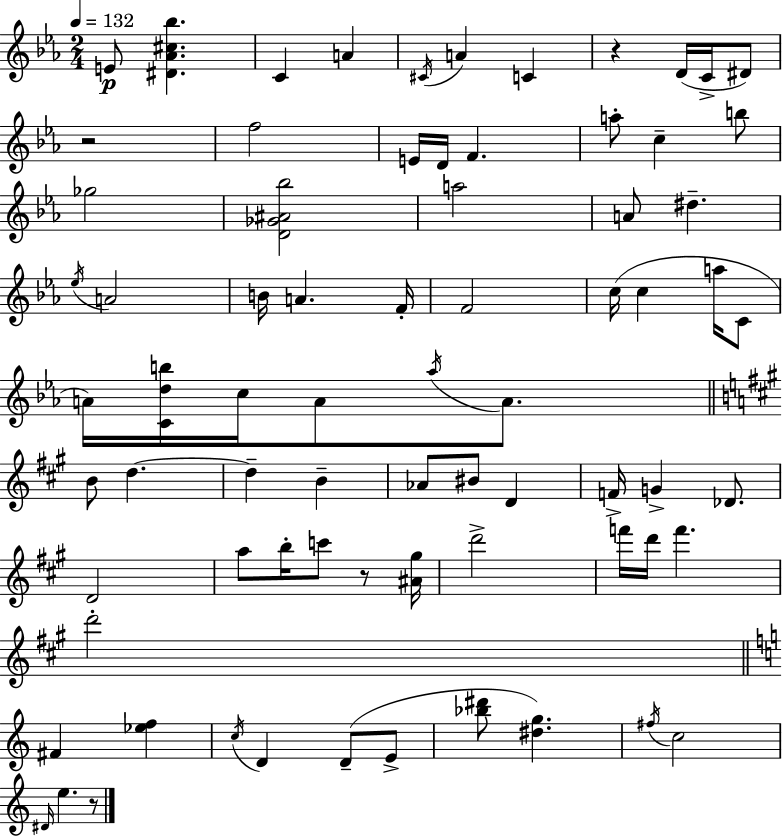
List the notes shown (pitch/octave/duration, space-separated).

E4/e [D#4,Ab4,C#5,Bb5]/q. C4/q A4/q {C#4/s} A4/q C4/q R/q D4/s C4/s D#4/e R/h F5/h E4/s D4/s F4/q. A5/e C5/q B5/e Gb5/h [D4,Gb4,A#4,Bb5]/h A5/h A4/e D#5/q. {Eb5/s} A4/h B4/s A4/q. F4/s F4/h C5/s C5/q A5/s C4/e A4/s [C4,D5,B5]/s C5/s A4/e {Ab5/s} A4/e. B4/e D5/q. D5/q B4/q Ab4/e B#4/e D4/q F4/s G4/q Db4/e. D4/h A5/e B5/s C6/e R/e [A#4,G#5]/s D6/h F6/s D6/s F6/q. D6/h F#4/q [Eb5,F5]/q {C5/s} D4/q D4/e E4/e [Bb5,D#6]/e [D#5,G5]/q. {F#5/s} C5/h {D#4/s} E5/q. R/e